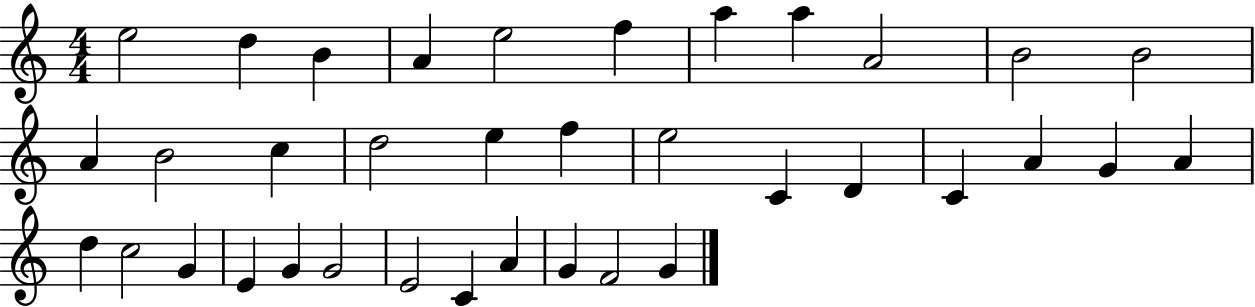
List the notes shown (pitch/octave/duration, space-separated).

E5/h D5/q B4/q A4/q E5/h F5/q A5/q A5/q A4/h B4/h B4/h A4/q B4/h C5/q D5/h E5/q F5/q E5/h C4/q D4/q C4/q A4/q G4/q A4/q D5/q C5/h G4/q E4/q G4/q G4/h E4/h C4/q A4/q G4/q F4/h G4/q